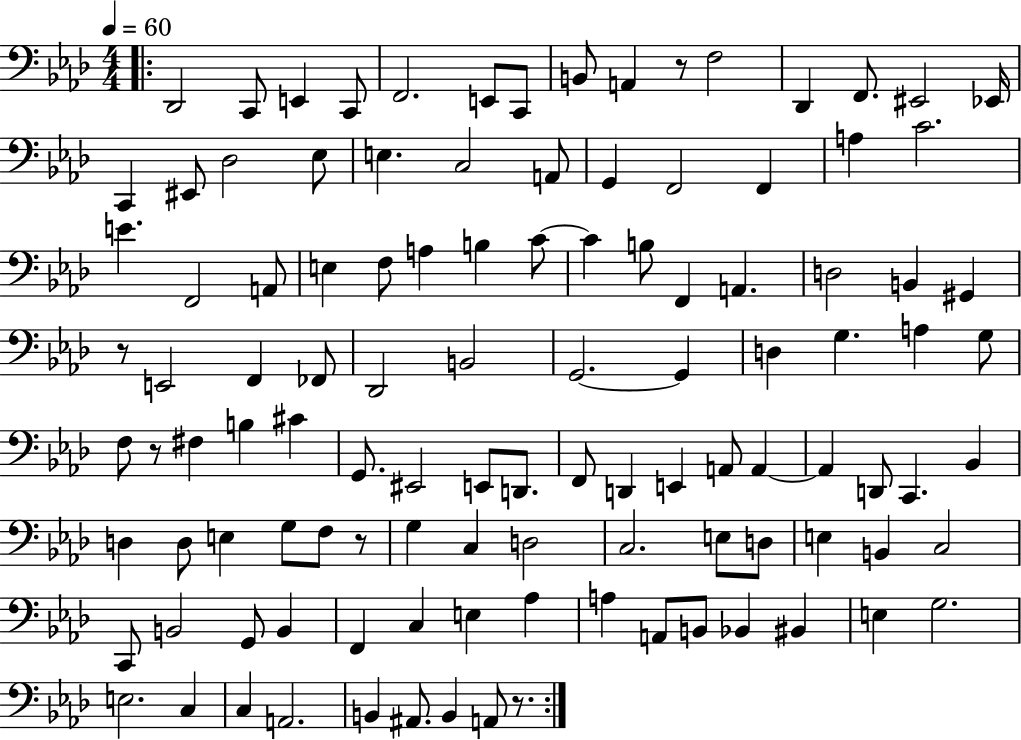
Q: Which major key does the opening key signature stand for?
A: Ab major